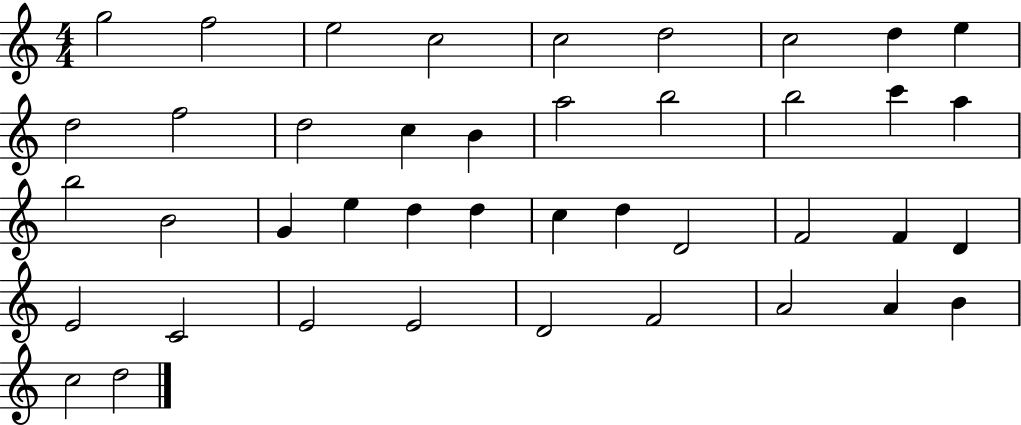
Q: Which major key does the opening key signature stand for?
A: C major